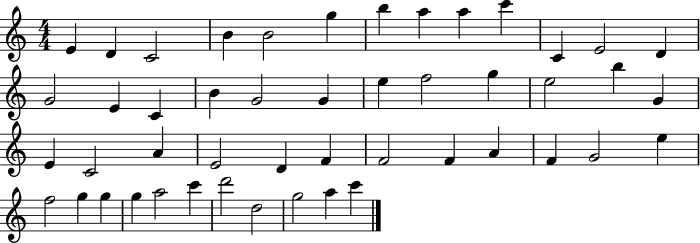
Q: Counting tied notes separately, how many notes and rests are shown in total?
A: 48